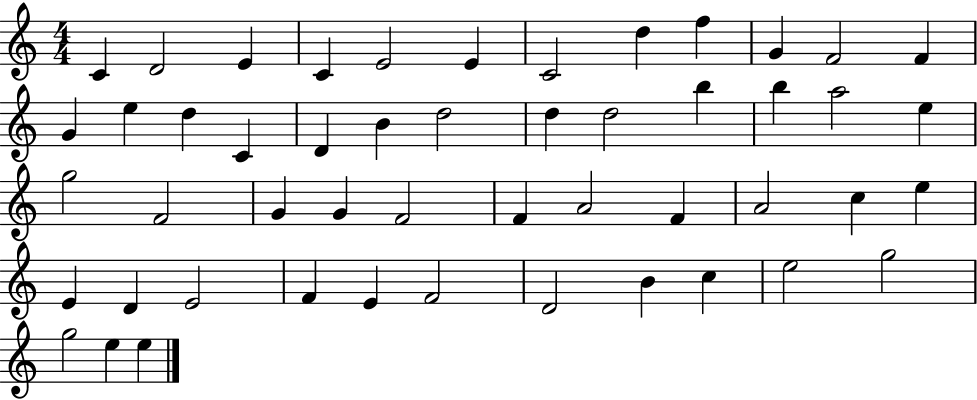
C4/q D4/h E4/q C4/q E4/h E4/q C4/h D5/q F5/q G4/q F4/h F4/q G4/q E5/q D5/q C4/q D4/q B4/q D5/h D5/q D5/h B5/q B5/q A5/h E5/q G5/h F4/h G4/q G4/q F4/h F4/q A4/h F4/q A4/h C5/q E5/q E4/q D4/q E4/h F4/q E4/q F4/h D4/h B4/q C5/q E5/h G5/h G5/h E5/q E5/q